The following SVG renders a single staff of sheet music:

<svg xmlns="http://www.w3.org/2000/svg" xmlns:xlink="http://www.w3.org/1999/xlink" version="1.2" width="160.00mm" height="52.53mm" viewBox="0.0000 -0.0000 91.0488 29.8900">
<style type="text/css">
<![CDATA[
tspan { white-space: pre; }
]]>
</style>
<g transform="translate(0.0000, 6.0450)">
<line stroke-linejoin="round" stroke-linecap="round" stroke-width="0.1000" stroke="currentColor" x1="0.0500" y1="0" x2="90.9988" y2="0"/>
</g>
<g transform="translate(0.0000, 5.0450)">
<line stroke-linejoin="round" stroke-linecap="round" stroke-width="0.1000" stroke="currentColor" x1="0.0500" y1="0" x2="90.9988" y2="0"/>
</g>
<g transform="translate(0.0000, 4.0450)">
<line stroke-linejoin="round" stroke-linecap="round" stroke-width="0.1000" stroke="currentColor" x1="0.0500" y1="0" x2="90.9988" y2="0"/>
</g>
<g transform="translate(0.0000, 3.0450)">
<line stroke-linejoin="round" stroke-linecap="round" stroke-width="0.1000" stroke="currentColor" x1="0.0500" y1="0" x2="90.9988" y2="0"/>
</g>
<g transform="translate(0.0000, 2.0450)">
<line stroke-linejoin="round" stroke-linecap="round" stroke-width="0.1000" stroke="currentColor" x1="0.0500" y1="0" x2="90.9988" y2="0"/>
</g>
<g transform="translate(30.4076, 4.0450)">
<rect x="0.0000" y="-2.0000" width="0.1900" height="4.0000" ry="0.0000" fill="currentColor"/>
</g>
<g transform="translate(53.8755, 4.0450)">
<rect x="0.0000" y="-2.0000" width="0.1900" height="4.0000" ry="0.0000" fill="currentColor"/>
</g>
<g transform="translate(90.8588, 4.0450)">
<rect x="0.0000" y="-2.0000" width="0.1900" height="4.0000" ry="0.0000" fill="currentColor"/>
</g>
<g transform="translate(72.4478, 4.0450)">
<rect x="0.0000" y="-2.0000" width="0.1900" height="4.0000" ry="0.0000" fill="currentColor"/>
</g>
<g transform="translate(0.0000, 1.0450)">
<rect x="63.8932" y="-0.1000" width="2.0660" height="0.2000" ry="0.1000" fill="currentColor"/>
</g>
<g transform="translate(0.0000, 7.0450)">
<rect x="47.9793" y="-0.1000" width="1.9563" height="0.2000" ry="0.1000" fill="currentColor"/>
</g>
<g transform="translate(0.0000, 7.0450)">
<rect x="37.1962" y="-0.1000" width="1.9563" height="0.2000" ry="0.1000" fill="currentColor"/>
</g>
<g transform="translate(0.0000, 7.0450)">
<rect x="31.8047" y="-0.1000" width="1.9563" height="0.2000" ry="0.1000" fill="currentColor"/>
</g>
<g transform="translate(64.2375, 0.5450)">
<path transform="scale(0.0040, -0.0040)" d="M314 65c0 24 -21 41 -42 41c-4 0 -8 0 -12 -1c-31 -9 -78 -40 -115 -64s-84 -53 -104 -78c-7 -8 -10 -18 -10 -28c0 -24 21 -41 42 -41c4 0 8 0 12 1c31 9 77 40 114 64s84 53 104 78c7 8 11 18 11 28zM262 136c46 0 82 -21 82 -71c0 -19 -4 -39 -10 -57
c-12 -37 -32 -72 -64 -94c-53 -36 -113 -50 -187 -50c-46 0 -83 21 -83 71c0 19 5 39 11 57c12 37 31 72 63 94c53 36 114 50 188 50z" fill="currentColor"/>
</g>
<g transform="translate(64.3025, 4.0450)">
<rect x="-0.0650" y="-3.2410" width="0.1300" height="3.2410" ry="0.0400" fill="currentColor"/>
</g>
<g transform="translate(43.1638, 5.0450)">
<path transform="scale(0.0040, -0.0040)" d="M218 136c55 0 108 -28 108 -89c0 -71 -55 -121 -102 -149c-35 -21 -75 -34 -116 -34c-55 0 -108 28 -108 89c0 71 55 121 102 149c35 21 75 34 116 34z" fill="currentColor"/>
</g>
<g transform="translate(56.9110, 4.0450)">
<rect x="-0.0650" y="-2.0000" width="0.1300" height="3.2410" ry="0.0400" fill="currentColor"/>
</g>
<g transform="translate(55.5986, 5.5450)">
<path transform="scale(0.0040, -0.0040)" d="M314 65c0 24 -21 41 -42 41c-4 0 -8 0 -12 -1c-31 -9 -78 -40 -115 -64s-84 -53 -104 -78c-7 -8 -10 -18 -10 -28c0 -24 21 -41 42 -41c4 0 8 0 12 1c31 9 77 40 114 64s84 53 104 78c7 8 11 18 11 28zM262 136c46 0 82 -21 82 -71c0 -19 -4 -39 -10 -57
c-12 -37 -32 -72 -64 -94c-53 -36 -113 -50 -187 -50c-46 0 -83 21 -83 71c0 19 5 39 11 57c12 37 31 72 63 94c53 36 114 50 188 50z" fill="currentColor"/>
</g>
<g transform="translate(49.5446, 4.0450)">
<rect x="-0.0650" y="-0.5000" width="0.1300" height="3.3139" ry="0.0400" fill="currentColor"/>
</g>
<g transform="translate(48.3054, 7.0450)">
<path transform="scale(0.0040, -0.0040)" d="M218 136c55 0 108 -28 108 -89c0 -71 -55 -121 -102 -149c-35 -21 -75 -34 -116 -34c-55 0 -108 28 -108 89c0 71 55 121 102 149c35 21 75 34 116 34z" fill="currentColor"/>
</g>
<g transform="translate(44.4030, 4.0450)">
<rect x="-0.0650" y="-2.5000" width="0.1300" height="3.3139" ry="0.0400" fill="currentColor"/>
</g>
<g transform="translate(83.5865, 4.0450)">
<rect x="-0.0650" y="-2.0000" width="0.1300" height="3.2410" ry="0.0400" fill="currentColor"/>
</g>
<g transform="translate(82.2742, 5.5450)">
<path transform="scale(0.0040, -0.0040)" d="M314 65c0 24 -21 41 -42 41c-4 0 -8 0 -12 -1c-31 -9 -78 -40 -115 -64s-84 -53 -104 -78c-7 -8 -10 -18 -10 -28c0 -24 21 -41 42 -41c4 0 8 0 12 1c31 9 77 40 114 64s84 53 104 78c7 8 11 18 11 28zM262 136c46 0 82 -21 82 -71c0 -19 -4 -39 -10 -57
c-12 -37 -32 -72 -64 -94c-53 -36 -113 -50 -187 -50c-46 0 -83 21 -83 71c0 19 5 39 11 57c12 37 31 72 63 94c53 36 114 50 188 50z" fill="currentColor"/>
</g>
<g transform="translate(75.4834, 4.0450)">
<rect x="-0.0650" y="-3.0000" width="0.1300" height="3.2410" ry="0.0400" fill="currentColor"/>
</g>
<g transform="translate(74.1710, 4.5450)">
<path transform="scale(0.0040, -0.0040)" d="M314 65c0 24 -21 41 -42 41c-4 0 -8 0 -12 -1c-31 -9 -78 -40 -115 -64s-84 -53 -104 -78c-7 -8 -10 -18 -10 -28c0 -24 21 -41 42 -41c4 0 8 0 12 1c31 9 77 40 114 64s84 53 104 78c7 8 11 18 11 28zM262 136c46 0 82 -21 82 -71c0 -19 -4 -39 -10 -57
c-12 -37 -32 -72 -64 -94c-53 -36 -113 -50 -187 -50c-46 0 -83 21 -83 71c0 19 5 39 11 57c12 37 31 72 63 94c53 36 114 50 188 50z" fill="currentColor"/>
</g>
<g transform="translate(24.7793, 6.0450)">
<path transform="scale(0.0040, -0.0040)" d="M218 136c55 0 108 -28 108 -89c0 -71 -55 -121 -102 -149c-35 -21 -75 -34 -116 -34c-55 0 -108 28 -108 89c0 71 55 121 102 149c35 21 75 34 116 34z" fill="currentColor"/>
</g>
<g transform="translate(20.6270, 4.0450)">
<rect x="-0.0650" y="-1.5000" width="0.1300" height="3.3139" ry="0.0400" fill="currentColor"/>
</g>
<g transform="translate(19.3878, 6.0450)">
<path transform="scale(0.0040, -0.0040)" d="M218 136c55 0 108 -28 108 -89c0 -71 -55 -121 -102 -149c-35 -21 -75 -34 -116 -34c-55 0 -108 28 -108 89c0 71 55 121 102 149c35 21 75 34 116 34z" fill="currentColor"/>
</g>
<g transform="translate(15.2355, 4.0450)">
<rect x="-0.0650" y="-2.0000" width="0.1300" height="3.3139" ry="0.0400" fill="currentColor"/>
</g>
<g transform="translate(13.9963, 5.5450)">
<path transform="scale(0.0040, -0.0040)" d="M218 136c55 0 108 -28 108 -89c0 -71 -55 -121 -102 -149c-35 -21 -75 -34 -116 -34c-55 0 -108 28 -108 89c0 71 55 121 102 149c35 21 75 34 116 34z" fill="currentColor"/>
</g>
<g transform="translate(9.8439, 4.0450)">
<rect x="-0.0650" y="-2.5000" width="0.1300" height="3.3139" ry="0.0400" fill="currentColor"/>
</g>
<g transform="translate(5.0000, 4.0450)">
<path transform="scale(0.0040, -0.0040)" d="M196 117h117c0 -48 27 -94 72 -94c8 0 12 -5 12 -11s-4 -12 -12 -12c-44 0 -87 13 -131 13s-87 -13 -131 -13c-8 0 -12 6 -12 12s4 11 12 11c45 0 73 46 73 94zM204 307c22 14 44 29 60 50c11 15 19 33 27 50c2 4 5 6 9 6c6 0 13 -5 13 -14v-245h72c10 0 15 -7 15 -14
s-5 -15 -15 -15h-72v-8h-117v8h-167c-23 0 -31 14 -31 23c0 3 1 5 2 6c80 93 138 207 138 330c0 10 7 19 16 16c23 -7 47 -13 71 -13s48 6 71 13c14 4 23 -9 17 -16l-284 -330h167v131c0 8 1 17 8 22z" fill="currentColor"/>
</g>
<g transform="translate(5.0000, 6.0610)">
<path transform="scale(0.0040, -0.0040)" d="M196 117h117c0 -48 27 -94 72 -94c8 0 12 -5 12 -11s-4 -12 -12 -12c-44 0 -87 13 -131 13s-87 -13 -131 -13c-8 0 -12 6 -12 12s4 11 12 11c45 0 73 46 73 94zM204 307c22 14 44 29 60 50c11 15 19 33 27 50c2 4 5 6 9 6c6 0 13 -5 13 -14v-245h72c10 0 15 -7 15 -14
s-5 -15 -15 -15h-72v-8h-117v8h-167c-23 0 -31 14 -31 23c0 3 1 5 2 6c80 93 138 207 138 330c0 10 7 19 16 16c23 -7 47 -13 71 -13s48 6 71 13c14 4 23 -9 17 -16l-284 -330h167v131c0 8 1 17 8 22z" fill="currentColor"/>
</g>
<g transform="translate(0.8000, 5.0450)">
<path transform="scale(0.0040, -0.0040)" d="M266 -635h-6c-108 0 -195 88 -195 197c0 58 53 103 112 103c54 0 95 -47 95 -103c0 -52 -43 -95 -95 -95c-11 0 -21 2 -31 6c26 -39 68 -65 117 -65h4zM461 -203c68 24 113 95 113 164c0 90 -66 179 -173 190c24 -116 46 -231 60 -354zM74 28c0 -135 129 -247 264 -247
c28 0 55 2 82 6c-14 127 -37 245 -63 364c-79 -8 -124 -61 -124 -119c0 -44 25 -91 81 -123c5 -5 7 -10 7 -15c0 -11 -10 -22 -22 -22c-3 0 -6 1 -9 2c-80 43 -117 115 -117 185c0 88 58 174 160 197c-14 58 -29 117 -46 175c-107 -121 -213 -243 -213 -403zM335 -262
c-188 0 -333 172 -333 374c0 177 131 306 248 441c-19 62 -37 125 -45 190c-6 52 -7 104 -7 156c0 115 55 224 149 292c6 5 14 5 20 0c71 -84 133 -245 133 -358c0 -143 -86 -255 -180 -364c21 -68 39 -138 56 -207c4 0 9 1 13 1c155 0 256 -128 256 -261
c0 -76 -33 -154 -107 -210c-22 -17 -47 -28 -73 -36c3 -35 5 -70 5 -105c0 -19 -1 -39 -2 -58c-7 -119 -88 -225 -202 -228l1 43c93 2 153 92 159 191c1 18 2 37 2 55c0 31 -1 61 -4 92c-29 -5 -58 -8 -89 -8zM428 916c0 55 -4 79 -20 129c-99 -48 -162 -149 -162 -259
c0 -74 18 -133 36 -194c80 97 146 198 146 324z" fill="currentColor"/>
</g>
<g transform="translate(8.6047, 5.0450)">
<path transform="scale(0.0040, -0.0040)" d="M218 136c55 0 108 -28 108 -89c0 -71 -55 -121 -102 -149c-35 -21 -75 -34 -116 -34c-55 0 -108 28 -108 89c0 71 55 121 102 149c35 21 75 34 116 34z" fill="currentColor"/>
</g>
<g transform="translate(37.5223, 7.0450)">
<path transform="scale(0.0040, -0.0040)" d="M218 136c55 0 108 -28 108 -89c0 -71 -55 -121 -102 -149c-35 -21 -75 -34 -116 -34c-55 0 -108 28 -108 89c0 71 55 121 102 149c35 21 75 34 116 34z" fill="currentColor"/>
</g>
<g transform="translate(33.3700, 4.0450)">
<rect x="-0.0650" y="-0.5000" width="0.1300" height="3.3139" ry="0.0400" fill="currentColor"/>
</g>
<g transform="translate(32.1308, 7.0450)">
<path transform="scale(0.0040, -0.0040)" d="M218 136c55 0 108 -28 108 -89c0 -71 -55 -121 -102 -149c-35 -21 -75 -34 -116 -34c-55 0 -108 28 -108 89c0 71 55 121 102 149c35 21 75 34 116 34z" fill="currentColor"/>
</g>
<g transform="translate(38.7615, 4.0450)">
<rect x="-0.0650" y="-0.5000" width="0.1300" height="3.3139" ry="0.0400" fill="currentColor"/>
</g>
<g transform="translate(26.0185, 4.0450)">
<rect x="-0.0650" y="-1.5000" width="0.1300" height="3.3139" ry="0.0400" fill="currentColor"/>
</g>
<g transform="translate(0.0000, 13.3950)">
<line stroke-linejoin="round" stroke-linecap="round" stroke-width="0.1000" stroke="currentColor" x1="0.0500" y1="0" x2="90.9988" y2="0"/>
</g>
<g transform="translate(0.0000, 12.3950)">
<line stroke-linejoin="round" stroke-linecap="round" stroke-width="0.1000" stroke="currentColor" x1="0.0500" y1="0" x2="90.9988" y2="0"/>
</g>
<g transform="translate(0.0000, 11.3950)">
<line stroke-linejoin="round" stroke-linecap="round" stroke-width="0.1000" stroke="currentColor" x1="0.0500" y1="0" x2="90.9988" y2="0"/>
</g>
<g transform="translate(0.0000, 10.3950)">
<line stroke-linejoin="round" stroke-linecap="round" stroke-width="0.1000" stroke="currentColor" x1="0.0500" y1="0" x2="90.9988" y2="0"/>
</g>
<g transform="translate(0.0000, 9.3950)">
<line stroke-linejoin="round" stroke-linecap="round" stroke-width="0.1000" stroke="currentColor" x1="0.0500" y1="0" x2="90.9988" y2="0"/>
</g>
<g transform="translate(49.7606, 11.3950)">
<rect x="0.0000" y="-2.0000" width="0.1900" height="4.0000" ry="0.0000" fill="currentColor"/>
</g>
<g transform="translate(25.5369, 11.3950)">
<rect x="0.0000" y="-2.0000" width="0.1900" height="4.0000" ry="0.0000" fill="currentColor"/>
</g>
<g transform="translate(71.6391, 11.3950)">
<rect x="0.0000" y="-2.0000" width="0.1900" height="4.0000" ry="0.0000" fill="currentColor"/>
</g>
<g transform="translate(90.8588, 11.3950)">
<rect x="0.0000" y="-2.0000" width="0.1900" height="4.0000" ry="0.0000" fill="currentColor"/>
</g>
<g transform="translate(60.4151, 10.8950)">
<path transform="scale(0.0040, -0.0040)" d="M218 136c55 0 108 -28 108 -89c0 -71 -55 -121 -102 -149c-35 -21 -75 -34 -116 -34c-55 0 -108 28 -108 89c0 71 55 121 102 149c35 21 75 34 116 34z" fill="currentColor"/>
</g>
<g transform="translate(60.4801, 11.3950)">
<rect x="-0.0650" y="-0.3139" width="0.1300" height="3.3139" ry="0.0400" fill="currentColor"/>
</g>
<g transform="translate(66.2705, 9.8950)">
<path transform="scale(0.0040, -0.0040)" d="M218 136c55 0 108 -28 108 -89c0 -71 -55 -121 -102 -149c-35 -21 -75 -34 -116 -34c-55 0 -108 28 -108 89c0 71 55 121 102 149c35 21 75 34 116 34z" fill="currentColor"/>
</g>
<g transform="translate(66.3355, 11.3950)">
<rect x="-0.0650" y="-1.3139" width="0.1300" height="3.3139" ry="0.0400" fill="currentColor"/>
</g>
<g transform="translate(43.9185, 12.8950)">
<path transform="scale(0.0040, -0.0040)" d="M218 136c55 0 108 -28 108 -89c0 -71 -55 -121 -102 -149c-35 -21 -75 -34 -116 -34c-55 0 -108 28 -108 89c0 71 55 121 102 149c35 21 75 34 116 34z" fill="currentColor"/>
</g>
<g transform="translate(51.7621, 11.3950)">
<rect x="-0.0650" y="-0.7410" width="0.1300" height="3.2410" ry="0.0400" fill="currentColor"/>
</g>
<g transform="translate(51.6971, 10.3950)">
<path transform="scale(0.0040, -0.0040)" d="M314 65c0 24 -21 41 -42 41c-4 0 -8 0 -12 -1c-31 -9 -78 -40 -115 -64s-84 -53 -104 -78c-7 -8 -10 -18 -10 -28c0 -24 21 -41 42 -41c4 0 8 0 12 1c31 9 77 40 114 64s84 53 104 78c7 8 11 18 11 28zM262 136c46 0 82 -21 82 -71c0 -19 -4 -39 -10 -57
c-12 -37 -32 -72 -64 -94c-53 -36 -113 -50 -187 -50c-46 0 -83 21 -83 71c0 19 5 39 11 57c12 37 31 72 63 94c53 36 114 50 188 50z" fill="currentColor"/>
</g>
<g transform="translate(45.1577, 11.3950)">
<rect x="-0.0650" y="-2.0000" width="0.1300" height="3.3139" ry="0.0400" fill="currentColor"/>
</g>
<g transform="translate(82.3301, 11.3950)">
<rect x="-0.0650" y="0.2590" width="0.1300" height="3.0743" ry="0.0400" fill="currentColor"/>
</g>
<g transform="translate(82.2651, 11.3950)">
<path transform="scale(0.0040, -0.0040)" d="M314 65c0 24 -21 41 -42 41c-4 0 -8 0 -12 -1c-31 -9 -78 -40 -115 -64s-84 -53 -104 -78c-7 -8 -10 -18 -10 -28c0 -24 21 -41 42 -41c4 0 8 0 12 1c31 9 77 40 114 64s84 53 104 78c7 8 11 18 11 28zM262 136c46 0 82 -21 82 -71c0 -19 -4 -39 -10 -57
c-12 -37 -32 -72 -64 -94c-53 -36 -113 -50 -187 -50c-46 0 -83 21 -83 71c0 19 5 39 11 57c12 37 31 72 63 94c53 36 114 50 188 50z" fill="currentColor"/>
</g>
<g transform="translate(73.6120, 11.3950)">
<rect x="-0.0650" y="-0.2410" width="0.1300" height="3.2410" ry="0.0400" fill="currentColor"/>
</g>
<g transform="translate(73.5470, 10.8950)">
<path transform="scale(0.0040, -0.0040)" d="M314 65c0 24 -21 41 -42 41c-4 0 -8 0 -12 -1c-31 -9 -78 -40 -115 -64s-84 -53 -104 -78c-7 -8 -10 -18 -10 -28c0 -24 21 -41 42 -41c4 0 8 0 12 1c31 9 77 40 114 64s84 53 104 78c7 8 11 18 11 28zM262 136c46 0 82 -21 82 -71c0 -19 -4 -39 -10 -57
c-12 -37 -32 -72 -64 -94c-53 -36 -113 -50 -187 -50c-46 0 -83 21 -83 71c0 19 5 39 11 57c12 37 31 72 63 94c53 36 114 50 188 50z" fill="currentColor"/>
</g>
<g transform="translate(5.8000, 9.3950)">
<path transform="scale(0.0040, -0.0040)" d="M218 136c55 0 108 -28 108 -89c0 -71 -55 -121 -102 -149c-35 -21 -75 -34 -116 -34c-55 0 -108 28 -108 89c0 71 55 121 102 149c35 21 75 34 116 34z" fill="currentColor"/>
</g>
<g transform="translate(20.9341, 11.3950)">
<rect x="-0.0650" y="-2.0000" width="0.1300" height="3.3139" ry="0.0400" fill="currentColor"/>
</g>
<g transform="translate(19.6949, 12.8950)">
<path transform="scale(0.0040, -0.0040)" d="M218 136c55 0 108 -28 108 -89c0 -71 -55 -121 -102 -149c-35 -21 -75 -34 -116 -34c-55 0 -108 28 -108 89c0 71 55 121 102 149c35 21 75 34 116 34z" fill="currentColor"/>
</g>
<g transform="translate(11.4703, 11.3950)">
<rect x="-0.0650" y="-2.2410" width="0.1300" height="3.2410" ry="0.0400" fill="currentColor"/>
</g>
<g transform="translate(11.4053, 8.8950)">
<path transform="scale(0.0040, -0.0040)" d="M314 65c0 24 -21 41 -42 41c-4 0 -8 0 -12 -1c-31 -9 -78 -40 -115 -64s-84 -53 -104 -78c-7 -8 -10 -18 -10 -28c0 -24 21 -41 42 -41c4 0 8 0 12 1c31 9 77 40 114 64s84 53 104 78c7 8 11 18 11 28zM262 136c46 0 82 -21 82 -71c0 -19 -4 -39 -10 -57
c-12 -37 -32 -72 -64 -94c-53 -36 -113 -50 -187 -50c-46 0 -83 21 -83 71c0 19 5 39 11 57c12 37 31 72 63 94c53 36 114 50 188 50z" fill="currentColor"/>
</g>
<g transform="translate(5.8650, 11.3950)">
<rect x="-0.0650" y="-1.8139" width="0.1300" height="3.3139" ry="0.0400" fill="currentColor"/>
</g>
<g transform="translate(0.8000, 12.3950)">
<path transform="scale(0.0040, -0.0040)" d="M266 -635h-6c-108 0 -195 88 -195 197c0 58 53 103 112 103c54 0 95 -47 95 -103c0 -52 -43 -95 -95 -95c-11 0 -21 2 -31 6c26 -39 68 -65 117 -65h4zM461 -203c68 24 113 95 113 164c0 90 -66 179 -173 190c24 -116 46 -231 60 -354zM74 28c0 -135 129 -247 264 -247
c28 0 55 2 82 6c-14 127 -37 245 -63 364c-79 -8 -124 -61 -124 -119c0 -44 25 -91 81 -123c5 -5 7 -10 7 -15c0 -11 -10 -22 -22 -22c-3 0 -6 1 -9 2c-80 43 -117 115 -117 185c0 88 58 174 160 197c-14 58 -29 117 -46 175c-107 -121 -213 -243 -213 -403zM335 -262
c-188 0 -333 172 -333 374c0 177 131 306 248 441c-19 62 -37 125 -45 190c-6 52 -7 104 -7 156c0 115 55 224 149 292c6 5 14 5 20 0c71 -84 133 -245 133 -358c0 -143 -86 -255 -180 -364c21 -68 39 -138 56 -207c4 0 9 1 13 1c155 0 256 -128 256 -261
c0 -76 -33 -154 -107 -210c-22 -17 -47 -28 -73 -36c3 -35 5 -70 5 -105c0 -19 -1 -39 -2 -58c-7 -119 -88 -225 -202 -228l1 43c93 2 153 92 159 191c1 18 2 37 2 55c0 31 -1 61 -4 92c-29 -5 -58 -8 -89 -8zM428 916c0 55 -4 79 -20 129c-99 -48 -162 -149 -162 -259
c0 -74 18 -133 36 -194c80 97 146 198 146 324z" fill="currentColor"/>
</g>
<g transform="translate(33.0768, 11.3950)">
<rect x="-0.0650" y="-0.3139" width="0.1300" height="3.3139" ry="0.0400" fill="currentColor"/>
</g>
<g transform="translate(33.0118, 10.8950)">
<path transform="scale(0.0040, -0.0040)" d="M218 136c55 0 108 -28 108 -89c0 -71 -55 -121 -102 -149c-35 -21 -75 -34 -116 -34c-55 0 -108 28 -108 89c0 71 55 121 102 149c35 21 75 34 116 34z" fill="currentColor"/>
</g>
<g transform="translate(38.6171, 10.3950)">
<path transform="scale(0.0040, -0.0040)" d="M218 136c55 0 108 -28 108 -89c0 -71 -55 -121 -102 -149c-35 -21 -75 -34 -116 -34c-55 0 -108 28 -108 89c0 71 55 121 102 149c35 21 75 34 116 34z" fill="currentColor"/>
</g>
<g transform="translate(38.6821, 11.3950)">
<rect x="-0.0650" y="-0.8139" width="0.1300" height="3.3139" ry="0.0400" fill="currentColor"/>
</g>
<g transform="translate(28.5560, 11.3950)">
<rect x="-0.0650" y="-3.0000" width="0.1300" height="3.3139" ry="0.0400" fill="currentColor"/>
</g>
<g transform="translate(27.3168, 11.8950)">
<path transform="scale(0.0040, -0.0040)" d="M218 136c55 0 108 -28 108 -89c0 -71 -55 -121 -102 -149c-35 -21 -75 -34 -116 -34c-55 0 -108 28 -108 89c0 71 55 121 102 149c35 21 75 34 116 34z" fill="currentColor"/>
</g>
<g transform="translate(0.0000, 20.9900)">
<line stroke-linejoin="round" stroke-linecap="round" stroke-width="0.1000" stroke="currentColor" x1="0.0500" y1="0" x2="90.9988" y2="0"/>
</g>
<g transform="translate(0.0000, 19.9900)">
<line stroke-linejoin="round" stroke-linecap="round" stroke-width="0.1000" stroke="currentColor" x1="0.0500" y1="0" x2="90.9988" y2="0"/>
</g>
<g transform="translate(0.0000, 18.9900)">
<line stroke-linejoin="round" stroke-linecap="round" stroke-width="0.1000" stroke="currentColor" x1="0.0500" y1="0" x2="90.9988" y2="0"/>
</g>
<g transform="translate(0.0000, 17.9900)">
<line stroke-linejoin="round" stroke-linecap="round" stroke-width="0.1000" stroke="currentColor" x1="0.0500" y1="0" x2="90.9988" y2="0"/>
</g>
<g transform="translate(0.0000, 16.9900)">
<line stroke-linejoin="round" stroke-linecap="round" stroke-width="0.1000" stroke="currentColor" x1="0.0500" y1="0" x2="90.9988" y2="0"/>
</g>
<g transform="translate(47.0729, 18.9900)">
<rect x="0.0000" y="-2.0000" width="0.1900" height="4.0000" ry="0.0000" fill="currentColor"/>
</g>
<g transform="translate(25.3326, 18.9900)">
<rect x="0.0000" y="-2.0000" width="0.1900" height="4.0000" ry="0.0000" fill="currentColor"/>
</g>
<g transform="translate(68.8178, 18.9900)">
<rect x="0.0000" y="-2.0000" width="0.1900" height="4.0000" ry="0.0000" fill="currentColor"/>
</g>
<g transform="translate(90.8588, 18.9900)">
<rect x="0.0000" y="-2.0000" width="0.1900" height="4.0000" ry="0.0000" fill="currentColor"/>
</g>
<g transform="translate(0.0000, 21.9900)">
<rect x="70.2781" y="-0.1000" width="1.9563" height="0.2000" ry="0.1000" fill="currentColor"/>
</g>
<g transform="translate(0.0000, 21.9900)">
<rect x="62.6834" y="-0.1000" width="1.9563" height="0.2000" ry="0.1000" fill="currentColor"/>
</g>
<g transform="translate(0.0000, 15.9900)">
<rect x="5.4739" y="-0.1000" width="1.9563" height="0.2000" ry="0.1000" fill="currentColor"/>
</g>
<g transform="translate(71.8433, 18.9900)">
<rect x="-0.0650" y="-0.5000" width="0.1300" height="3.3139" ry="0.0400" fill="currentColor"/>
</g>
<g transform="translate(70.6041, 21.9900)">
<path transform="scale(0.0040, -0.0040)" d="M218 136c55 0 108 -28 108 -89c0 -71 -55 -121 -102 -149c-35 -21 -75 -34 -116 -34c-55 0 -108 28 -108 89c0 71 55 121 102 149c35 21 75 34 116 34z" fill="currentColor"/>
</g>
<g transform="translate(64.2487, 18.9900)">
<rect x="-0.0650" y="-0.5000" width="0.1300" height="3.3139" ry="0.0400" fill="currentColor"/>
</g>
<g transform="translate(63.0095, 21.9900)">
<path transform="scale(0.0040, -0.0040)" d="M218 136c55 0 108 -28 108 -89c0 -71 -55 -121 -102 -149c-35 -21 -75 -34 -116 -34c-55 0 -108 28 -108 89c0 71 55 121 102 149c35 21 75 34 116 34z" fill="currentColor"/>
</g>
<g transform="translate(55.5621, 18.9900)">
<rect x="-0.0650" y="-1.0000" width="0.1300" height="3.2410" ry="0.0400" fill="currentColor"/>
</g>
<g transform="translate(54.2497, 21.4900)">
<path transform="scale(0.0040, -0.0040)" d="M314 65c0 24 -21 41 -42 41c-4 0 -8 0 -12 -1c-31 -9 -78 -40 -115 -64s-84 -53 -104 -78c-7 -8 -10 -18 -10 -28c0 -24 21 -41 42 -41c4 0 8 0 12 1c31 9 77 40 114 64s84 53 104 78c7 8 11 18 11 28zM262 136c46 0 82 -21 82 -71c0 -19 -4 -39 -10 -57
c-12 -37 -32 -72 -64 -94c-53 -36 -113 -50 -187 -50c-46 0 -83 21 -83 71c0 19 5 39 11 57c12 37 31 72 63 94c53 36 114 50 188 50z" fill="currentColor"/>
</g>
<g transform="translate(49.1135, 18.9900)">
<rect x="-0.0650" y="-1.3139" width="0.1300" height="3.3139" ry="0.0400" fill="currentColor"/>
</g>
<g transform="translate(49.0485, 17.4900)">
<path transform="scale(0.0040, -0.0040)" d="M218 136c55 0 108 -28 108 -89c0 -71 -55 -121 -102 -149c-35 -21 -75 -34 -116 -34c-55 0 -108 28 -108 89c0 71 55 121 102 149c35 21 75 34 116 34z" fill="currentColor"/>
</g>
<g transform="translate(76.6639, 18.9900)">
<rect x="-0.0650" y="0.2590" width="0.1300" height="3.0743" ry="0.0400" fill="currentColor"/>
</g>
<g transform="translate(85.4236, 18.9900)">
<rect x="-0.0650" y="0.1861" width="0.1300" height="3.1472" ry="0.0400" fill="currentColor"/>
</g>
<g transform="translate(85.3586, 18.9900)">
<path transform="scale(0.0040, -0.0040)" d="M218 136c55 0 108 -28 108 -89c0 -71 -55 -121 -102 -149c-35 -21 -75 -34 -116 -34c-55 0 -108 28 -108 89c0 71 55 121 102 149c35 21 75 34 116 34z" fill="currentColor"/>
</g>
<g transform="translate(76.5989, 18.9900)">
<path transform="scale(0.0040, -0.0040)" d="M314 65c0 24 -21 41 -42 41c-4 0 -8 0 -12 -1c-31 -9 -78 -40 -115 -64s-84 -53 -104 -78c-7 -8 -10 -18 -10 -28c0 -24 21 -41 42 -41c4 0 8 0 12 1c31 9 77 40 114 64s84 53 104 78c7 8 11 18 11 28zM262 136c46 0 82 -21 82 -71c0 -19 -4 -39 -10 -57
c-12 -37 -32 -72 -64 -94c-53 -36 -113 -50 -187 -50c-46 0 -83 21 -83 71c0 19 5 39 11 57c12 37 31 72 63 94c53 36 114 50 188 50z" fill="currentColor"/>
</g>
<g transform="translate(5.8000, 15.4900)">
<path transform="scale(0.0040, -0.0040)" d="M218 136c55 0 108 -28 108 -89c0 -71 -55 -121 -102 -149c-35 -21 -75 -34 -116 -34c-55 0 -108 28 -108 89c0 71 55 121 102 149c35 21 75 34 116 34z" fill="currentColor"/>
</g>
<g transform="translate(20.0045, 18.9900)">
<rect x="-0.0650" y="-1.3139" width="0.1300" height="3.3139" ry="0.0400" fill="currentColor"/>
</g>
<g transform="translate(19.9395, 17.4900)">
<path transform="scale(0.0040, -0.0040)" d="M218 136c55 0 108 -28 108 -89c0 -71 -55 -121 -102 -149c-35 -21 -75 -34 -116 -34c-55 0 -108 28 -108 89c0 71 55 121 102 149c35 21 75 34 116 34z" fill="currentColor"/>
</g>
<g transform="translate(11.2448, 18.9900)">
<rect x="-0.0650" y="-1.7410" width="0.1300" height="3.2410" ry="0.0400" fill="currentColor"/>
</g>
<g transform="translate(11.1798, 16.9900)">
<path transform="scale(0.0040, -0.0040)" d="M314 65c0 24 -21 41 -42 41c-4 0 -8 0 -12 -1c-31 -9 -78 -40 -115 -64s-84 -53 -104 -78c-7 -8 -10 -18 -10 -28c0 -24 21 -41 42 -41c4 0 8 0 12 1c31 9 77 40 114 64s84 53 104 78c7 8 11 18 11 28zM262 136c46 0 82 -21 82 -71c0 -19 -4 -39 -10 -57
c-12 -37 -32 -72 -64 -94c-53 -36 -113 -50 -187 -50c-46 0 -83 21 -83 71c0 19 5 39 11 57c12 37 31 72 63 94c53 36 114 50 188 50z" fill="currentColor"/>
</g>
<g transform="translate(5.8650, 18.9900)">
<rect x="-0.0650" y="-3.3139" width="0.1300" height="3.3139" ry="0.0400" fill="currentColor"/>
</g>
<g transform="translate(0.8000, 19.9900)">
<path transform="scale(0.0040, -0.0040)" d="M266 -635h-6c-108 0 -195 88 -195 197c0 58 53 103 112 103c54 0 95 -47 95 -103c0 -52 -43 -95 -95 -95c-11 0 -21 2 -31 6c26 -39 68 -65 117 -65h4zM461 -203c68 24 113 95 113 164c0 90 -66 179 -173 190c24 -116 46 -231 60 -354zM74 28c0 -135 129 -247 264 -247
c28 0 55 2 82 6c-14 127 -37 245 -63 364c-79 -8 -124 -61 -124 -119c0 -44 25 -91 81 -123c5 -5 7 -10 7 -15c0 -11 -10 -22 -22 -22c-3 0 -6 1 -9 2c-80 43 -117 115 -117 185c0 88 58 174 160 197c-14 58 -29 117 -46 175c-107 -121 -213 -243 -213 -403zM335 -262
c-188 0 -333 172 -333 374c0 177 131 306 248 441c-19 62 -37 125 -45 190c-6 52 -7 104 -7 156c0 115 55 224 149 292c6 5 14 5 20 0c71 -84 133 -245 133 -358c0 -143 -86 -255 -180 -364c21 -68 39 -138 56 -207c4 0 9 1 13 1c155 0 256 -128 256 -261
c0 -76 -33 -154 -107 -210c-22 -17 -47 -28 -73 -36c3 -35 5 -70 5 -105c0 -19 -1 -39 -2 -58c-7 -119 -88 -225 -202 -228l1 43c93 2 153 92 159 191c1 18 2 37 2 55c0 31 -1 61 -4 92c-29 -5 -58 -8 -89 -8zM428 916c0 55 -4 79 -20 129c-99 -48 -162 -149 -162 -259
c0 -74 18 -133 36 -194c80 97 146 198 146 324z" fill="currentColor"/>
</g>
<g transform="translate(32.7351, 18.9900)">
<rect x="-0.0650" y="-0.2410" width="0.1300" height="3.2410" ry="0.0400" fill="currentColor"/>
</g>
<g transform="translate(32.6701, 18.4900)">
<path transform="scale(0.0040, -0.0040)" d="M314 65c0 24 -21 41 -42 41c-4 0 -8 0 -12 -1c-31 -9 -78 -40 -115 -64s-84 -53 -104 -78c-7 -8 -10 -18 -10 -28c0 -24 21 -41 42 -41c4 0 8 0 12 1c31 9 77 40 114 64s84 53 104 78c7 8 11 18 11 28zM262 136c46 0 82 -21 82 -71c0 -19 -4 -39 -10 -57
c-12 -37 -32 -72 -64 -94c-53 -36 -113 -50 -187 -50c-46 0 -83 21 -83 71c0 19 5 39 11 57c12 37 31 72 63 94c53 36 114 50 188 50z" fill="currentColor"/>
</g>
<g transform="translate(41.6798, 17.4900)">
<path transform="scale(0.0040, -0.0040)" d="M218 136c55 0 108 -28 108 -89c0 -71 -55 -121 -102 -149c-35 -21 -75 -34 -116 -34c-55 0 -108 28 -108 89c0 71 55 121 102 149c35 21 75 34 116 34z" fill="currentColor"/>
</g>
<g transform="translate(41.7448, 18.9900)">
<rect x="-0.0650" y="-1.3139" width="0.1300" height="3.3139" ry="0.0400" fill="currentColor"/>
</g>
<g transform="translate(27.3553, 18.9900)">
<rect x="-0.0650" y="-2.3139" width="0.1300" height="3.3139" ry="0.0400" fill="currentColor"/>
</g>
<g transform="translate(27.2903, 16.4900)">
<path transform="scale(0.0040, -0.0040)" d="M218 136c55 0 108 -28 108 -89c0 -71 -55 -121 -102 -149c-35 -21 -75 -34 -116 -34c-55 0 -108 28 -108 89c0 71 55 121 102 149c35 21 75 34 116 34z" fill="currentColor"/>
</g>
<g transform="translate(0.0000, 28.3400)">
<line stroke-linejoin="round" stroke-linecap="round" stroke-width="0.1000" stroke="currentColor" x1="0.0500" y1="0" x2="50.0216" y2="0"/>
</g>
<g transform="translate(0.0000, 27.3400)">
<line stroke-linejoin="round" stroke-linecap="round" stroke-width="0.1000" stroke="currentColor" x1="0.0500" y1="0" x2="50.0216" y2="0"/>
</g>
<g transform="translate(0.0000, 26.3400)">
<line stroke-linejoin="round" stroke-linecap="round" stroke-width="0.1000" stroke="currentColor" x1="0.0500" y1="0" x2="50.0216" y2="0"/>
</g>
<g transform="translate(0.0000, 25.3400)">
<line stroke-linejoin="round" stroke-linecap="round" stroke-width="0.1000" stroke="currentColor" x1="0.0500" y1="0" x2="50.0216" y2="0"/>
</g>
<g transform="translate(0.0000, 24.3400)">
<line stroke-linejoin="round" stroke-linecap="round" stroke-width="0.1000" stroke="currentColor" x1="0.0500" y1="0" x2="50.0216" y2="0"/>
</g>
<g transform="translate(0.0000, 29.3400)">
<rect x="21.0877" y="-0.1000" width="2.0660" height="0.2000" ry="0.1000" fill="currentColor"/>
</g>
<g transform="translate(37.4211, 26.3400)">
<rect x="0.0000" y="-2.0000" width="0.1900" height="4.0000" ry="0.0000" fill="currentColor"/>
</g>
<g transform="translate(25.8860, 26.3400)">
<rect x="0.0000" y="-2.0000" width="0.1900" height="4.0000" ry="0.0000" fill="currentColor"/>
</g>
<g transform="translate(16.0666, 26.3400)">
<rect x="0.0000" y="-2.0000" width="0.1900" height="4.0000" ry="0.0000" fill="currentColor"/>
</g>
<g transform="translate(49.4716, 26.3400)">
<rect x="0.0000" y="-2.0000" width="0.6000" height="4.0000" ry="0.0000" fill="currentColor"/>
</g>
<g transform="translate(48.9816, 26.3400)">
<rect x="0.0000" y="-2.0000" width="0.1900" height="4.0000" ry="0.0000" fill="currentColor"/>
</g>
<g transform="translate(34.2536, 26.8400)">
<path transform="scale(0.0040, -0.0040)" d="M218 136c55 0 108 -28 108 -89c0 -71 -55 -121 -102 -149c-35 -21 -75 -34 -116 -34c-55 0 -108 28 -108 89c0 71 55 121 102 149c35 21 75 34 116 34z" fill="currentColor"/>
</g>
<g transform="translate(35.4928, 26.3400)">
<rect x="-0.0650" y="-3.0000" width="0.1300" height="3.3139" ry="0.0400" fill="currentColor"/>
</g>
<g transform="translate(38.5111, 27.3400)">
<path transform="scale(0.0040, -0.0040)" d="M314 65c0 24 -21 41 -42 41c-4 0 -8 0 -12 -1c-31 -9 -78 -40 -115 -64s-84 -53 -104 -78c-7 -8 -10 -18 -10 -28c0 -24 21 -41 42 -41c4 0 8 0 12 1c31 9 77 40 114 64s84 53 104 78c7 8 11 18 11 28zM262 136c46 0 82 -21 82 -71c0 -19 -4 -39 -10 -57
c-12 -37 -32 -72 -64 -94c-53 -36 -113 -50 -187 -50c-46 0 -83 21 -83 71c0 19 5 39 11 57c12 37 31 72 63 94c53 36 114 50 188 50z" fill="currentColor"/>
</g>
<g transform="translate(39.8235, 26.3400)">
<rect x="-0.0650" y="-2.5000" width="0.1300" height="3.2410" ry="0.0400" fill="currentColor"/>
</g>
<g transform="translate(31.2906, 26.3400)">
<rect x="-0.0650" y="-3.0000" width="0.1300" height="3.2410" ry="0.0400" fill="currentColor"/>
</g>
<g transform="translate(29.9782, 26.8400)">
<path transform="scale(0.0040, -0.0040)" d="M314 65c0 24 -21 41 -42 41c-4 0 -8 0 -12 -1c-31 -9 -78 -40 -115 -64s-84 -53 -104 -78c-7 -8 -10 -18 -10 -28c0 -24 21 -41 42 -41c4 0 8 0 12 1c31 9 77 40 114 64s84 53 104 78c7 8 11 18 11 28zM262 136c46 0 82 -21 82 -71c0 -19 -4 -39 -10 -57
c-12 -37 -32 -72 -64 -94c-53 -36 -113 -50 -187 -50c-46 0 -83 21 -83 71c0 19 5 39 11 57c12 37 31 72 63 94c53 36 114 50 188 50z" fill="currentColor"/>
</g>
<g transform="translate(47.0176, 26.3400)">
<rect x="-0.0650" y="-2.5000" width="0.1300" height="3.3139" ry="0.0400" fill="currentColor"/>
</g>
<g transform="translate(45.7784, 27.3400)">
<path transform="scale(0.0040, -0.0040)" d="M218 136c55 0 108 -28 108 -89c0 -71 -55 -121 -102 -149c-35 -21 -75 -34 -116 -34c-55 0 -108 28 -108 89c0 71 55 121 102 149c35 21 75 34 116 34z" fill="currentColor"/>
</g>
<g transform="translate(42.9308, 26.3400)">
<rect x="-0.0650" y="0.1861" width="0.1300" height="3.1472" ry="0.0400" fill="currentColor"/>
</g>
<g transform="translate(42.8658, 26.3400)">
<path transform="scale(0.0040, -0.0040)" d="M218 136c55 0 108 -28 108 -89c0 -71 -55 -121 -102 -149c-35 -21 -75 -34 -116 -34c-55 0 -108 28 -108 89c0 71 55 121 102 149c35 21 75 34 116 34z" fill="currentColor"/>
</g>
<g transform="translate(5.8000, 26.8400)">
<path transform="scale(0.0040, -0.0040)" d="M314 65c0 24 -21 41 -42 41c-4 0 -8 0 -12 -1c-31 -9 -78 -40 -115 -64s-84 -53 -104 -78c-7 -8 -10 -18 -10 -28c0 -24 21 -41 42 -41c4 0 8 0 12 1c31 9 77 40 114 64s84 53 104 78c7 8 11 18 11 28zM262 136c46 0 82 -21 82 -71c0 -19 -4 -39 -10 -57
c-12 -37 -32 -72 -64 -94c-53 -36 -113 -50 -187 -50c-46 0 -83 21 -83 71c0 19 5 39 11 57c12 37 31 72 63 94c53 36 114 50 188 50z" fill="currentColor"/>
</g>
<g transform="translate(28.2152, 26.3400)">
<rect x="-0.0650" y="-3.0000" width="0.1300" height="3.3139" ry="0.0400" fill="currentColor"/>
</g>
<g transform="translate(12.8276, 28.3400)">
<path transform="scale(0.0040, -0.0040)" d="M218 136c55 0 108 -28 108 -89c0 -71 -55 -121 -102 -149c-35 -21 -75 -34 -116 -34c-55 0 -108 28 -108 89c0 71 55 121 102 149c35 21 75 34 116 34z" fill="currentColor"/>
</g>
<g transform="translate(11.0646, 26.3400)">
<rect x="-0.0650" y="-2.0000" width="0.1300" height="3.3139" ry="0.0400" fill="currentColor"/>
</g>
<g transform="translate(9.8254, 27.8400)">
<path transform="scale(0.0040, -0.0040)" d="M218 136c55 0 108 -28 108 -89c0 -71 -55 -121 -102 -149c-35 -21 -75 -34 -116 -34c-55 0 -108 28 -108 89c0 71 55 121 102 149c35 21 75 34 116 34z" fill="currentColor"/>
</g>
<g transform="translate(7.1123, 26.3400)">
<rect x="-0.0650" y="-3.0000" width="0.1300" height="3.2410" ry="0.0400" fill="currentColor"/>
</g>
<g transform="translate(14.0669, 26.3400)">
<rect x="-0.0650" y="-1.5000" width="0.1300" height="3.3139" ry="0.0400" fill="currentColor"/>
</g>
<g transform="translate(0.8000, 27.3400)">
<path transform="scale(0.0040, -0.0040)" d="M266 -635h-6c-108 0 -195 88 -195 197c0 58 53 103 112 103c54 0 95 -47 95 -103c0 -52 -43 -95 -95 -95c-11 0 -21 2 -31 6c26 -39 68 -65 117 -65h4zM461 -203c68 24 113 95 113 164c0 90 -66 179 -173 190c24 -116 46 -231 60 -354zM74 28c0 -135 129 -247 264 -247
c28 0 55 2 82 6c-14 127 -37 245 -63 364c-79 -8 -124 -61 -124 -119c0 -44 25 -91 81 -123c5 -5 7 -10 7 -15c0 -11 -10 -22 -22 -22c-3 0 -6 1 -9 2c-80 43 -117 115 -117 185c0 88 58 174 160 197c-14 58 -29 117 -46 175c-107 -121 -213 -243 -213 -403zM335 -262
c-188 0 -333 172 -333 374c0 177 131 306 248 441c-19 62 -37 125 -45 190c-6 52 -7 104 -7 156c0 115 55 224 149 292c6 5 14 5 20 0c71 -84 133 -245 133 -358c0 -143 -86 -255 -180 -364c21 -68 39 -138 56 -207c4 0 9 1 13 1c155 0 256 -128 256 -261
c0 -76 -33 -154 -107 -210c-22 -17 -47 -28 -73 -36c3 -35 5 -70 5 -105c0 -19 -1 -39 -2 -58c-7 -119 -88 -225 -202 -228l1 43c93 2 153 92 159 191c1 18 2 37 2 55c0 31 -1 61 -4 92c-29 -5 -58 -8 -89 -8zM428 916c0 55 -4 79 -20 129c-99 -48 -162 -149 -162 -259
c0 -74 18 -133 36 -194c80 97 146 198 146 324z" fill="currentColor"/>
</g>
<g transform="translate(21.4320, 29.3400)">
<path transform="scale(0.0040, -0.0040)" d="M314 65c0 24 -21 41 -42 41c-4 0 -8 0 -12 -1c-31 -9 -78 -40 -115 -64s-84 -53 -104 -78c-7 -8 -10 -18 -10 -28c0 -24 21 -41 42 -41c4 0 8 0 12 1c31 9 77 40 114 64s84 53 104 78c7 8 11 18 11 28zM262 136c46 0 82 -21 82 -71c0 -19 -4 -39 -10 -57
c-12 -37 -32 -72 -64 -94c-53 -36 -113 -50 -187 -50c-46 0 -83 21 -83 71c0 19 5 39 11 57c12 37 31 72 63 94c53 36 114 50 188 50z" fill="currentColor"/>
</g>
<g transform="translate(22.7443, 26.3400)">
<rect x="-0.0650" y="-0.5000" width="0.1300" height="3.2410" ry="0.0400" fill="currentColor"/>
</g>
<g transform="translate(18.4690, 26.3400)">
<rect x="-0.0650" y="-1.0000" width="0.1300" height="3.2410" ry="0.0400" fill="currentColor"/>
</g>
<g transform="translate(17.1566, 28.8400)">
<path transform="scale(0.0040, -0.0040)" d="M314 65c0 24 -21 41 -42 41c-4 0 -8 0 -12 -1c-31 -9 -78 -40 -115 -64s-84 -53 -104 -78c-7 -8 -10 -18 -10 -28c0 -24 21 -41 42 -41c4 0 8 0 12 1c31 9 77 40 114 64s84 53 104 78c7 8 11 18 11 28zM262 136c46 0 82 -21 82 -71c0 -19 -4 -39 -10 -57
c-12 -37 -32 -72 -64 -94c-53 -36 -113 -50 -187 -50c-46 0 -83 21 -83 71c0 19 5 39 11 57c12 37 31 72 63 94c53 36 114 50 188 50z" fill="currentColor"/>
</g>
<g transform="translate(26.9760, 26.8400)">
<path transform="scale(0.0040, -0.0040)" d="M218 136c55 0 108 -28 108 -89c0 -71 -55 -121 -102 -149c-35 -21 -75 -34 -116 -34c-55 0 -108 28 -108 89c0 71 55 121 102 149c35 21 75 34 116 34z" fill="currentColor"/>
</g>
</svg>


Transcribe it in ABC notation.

X:1
T:
M:4/4
L:1/8
K:C
G2 F2 E2 E2 | C2 C2 G2 C2 | F4 b4 | A4 F4 |
f2 g4 F2 | A2 c2 d2 F2 | d4 c2 e2 | c4 B4 |
b2 f4 e2 | g2 c4 e2 | e2 D4 C2 | C2 B4 B2 |
A4 F2 E2 | D4 C4 | A2 A4 A2 | G4 B2 G2 |]